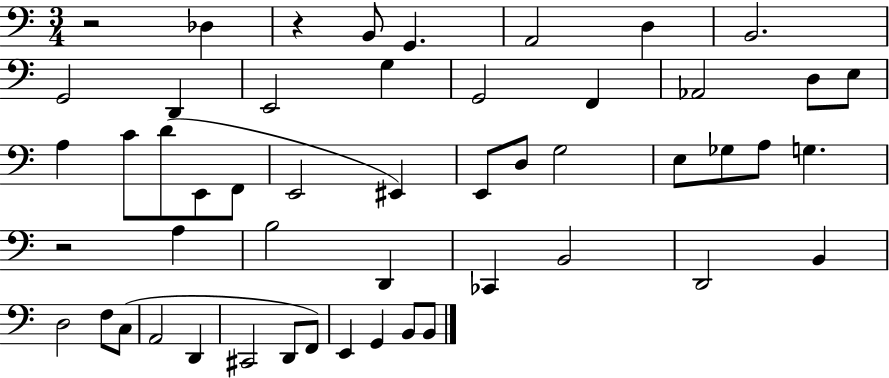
R/h Db3/q R/q B2/e G2/q. A2/h D3/q B2/h. G2/h D2/q E2/h G3/q G2/h F2/q Ab2/h D3/e E3/e A3/q C4/e D4/e E2/e F2/e E2/h E#2/q E2/e D3/e G3/h E3/e Gb3/e A3/e G3/q. R/h A3/q B3/h D2/q Cb2/q B2/h D2/h B2/q D3/h F3/e C3/e A2/h D2/q C#2/h D2/e F2/e E2/q G2/q B2/e B2/e